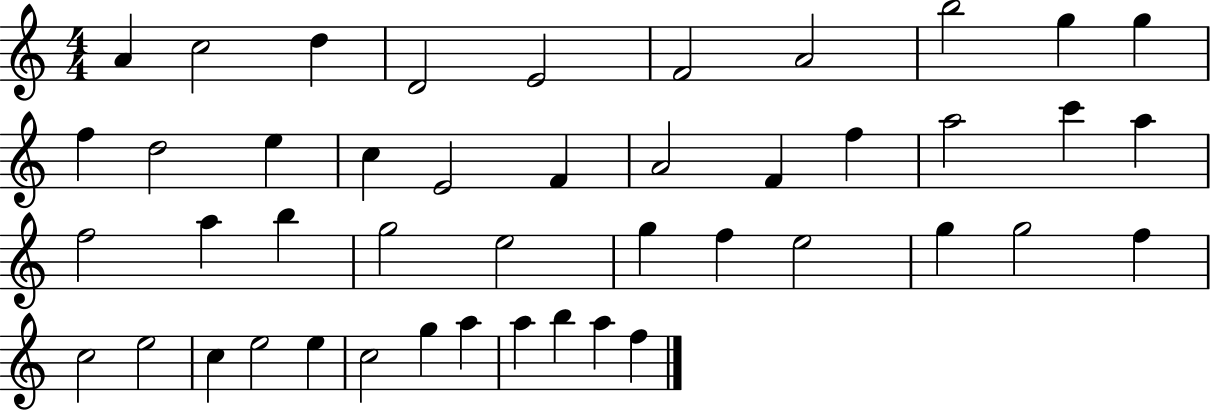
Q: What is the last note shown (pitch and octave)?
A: F5